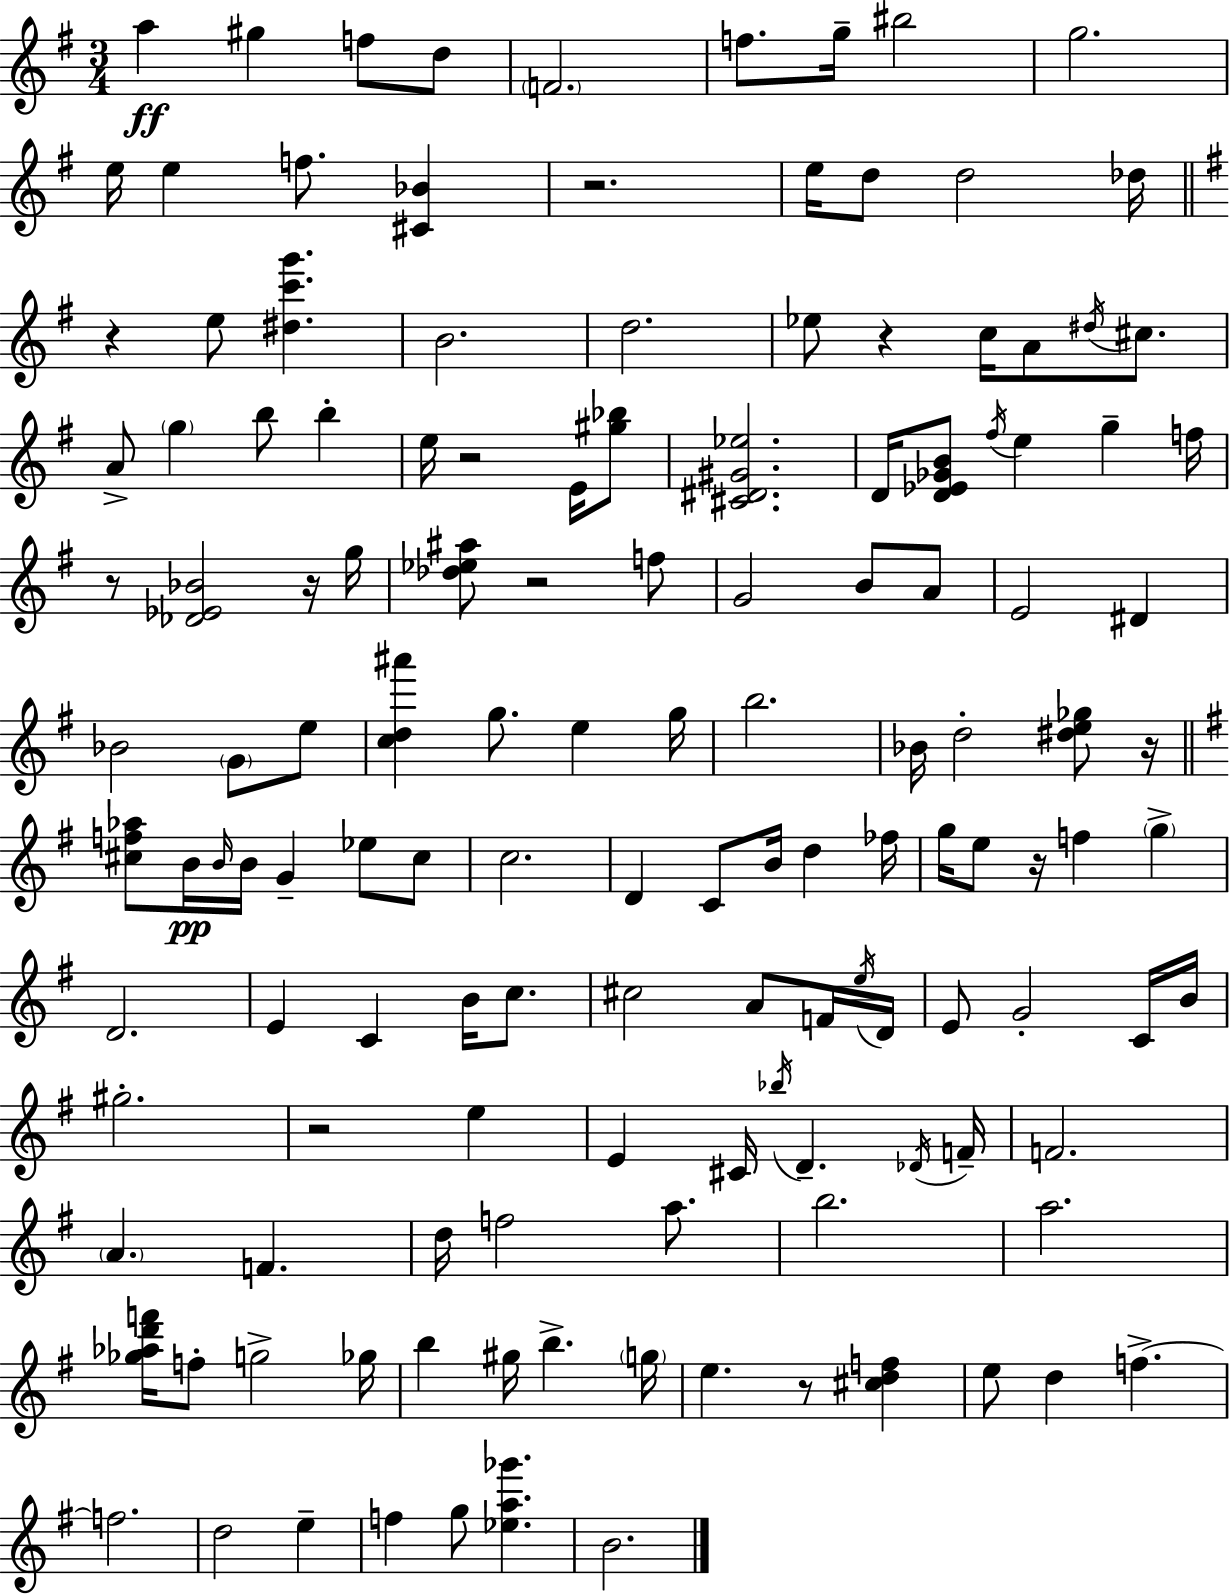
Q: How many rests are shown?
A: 11